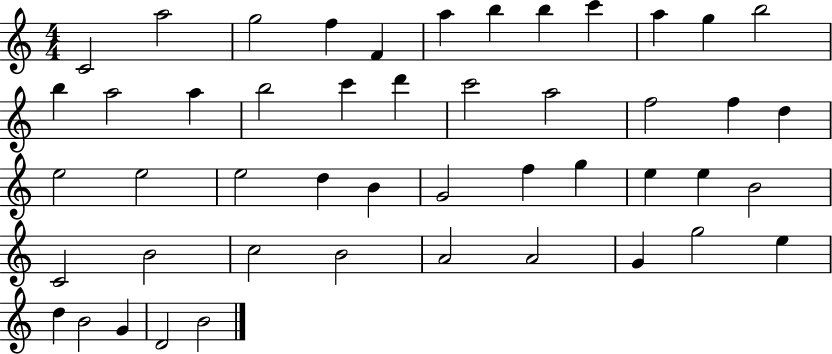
X:1
T:
M:4/4
L:1/8
K:C
C4 a4 | g4 f2 F2 | a2 b2 b2 c'2 | a2 g2 b4 |
b2 a4 a2 | b4 c'2 d'2 | c'4 a4 | f4 f2 d2 |
e4 e4 | e4 d2 B2 | G4 f2 g2 | e2 e2 B4 |
C4 B4 | c4 B4 | A4 A4 | G2 g4 e2 |
d2 B4 G2 | D4 B4 |]